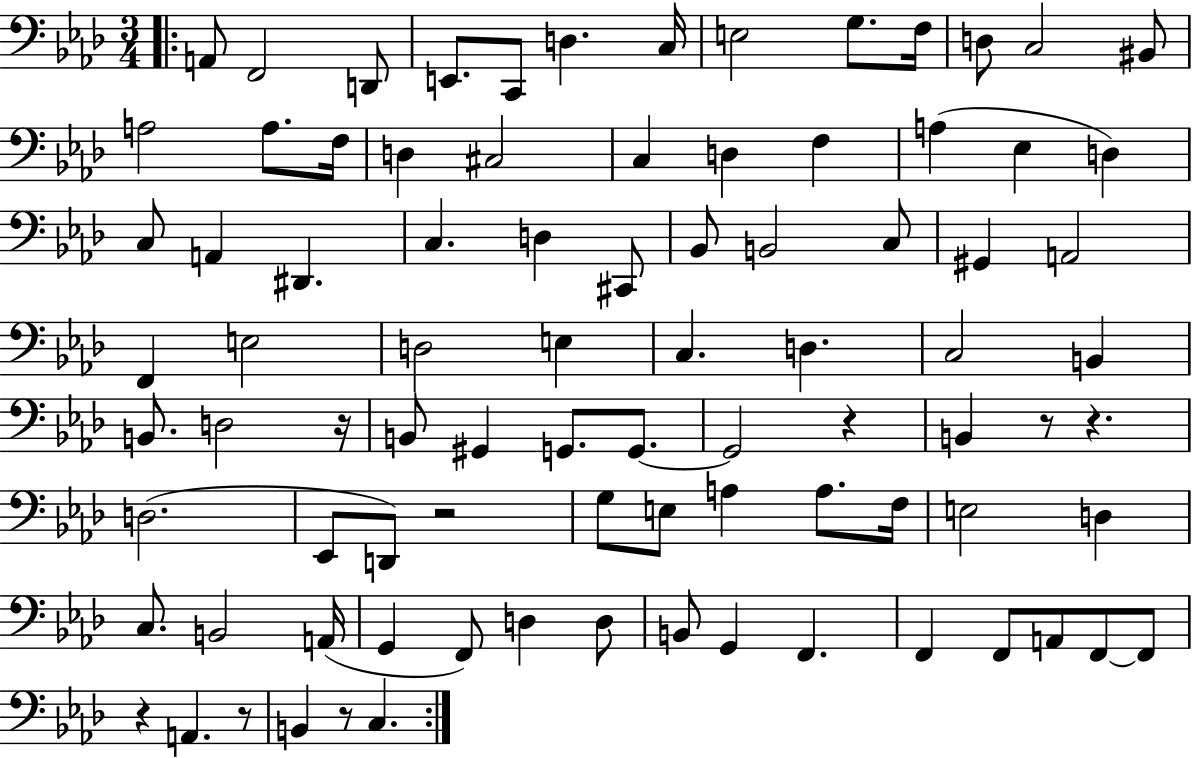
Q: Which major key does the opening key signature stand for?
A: Ab major